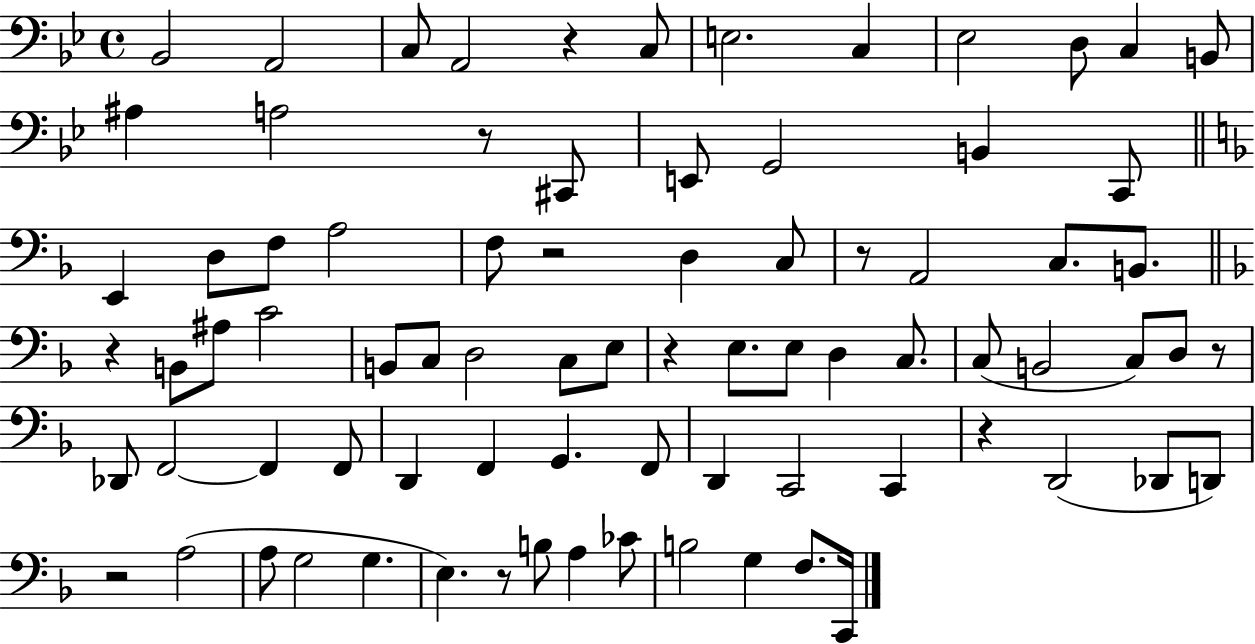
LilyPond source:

{
  \clef bass
  \time 4/4
  \defaultTimeSignature
  \key bes \major
  bes,2 a,2 | c8 a,2 r4 c8 | e2. c4 | ees2 d8 c4 b,8 | \break ais4 a2 r8 cis,8 | e,8 g,2 b,4 c,8 | \bar "||" \break \key d \minor e,4 d8 f8 a2 | f8 r2 d4 c8 | r8 a,2 c8. b,8. | \bar "||" \break \key d \minor r4 b,8 ais8 c'2 | b,8 c8 d2 c8 e8 | r4 e8. e8 d4 c8. | c8( b,2 c8) d8 r8 | \break des,8 f,2~ f,4 f,8 | d,4 f,4 g,4. f,8 | d,4 c,2 c,4 | r4 d,2( des,8 d,8) | \break r2 a2( | a8 g2 g4. | e4.) r8 b8 a4 ces'8 | b2 g4 f8. c,16 | \break \bar "|."
}